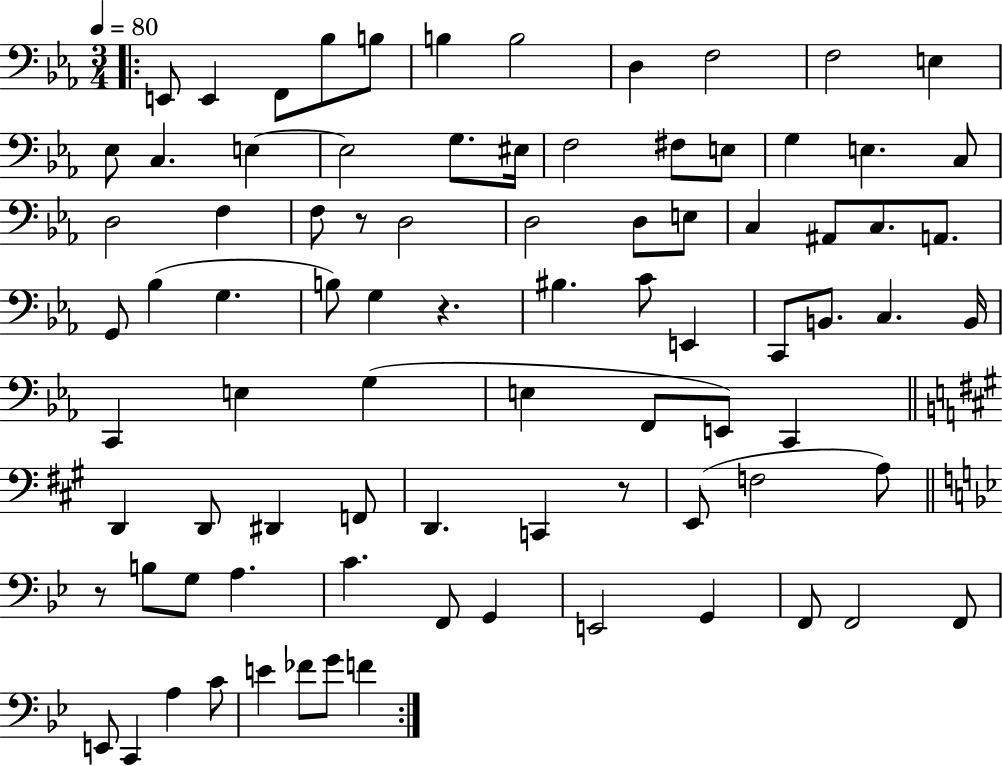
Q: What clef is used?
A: bass